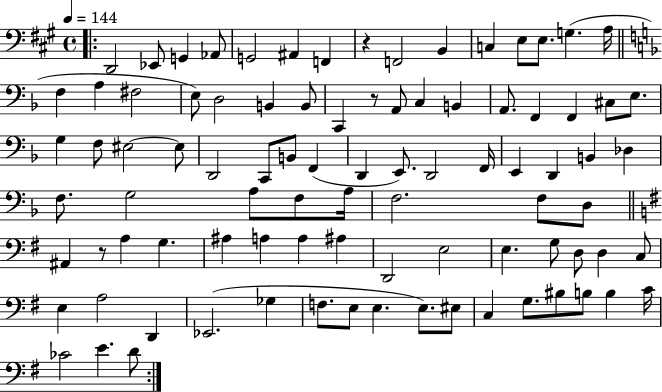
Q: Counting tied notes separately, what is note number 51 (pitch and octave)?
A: A3